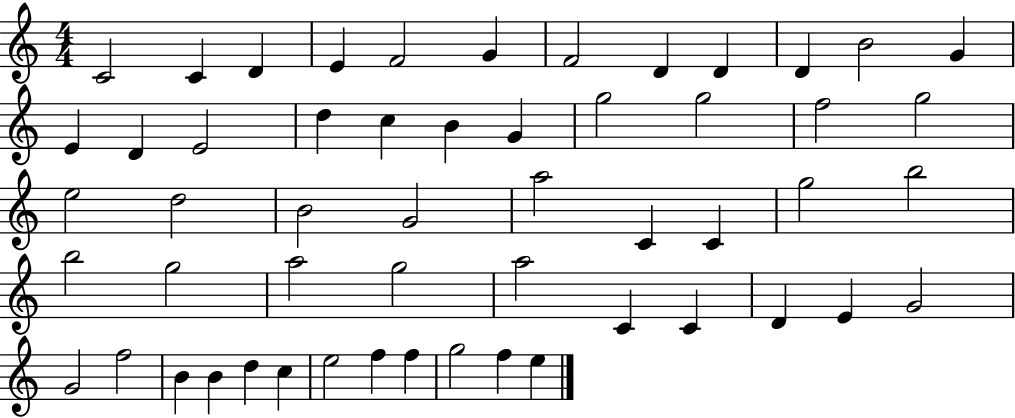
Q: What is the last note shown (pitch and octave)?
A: E5